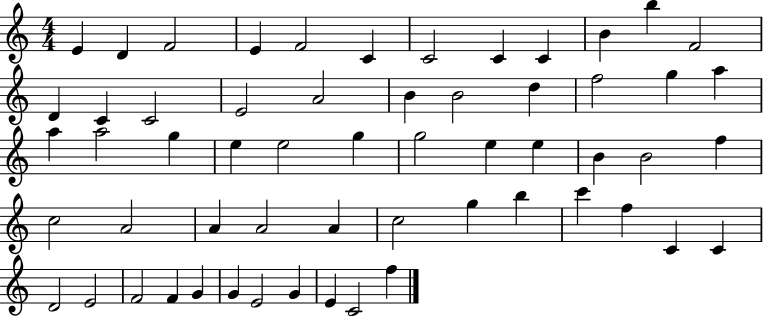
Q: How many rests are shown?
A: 0